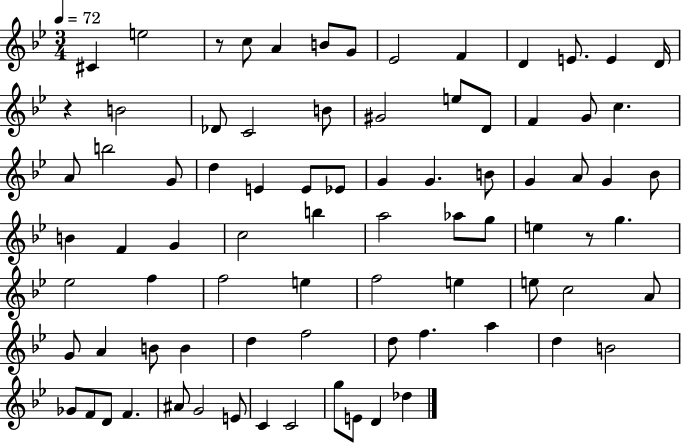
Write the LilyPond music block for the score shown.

{
  \clef treble
  \numericTimeSignature
  \time 3/4
  \key bes \major
  \tempo 4 = 72
  cis'4 e''2 | r8 c''8 a'4 b'8 g'8 | ees'2 f'4 | d'4 e'8. e'4 d'16 | \break r4 b'2 | des'8 c'2 b'8 | gis'2 e''8 d'8 | f'4 g'8 c''4. | \break a'8 b''2 g'8 | d''4 e'4 e'8 ees'8 | g'4 g'4. b'8 | g'4 a'8 g'4 bes'8 | \break b'4 f'4 g'4 | c''2 b''4 | a''2 aes''8 g''8 | e''4 r8 g''4. | \break ees''2 f''4 | f''2 e''4 | f''2 e''4 | e''8 c''2 a'8 | \break g'8 a'4 b'8 b'4 | d''4 f''2 | d''8 f''4. a''4 | d''4 b'2 | \break ges'8 f'8 d'8 f'4. | ais'8 g'2 e'8 | c'4 c'2 | g''8 e'8 d'4 des''4 | \break \bar "|."
}